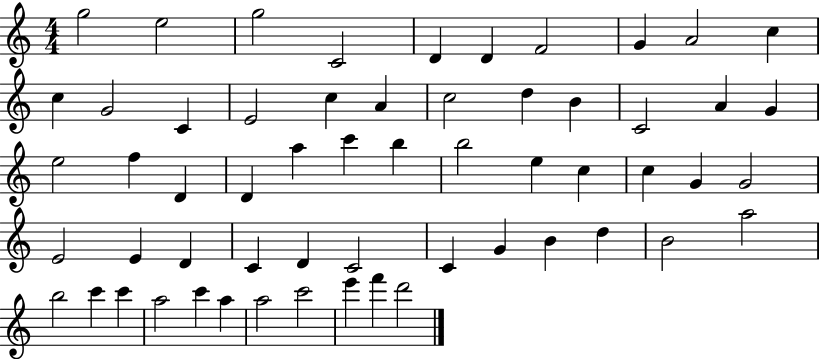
X:1
T:
M:4/4
L:1/8
K:C
g4 e4 | g4 C4 | D2 D2 F4 | G2 A4 c2 |
c2 G4 C2 | E4 c2 A2 | c4 d2 B2 | C4 A2 G2 |
e4 f2 D2 | D2 a2 c'2 b2 | b4 e2 c2 | c2 G2 G4 |
E4 E2 D2 | C2 D2 C4 | C2 G2 B2 d2 | B4 a4 |
b4 c'2 c'2 | a4 c'2 a2 | a4 c'4 | e'2 f'2 d'4 |]